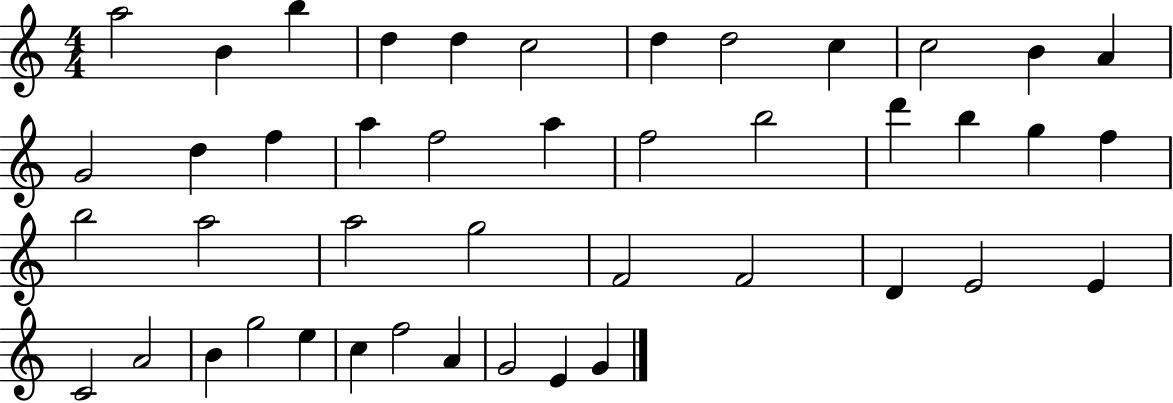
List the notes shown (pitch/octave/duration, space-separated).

A5/h B4/q B5/q D5/q D5/q C5/h D5/q D5/h C5/q C5/h B4/q A4/q G4/h D5/q F5/q A5/q F5/h A5/q F5/h B5/h D6/q B5/q G5/q F5/q B5/h A5/h A5/h G5/h F4/h F4/h D4/q E4/h E4/q C4/h A4/h B4/q G5/h E5/q C5/q F5/h A4/q G4/h E4/q G4/q